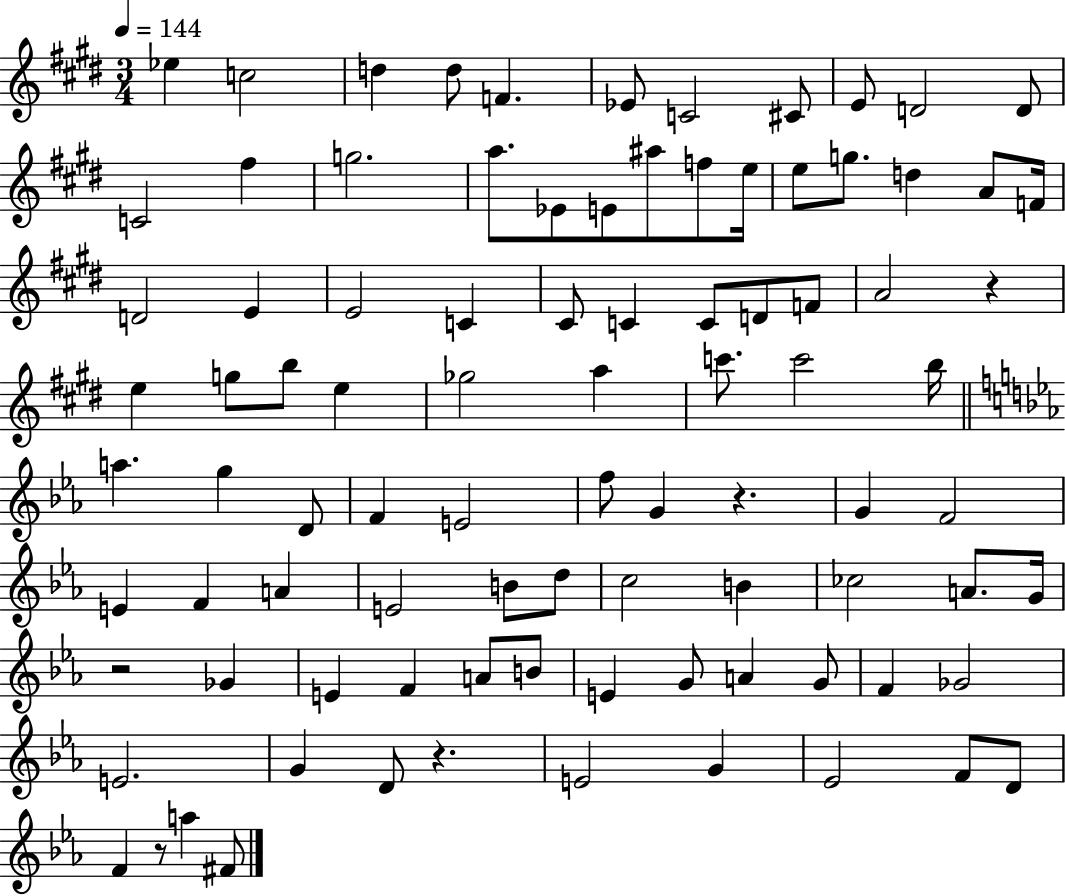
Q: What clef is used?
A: treble